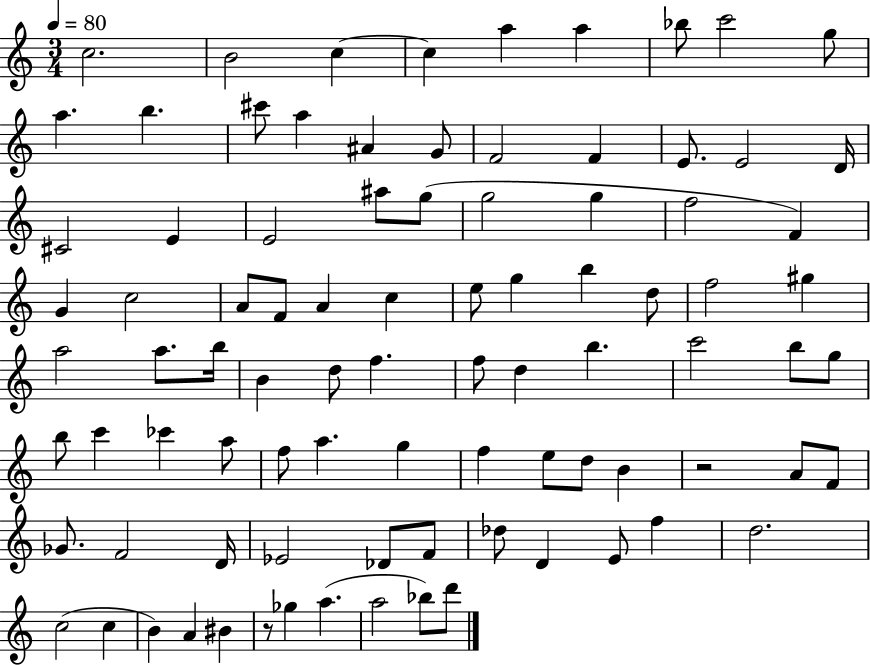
X:1
T:
M:3/4
L:1/8
Q:1/4=80
K:C
c6 | B4 c2- | c2 a2 a2 | _b c'4 g |
a3 b3 | ^c' a2 ^A2 G | F4 F2 | E3/2 E4 D/2 |
^C4 E2 | E4 ^a (g | g4 g2 | f4 F2) |
G2 c4 | A F A2 c2 | e g2 b2 d | f4 ^g2 |
a4 a3/2 b/2 | B2 d f3 | f d2 b3 | c'4 b g |
b c'2 _c'2 a | f a3 g2 | f2 e d B2 | z4 A F |
_G3/2 F4 D/2 | _E4 _D F | _d =D2 E f2 | d6 |
(c4 c2 | B2) A2 ^B2 | z _g2 (a3 | a4 _b) d' |]